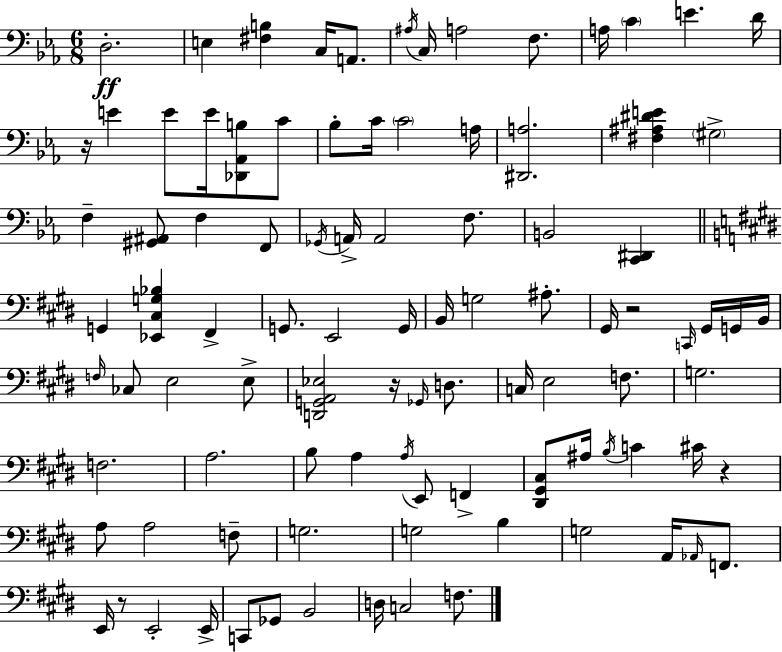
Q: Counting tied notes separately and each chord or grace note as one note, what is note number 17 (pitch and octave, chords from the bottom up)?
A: [Db2,Ab2,B3]